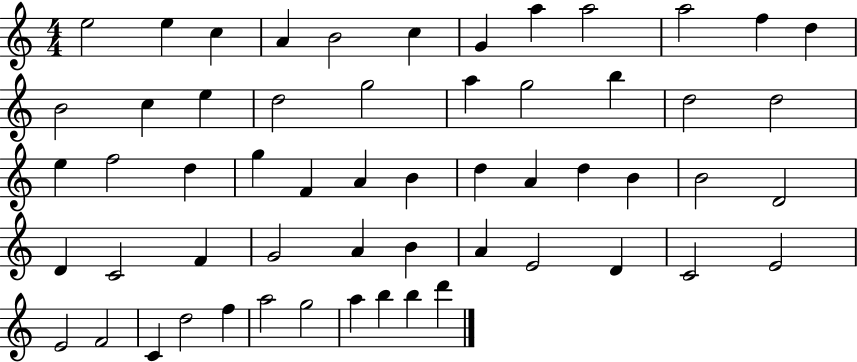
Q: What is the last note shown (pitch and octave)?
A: D6